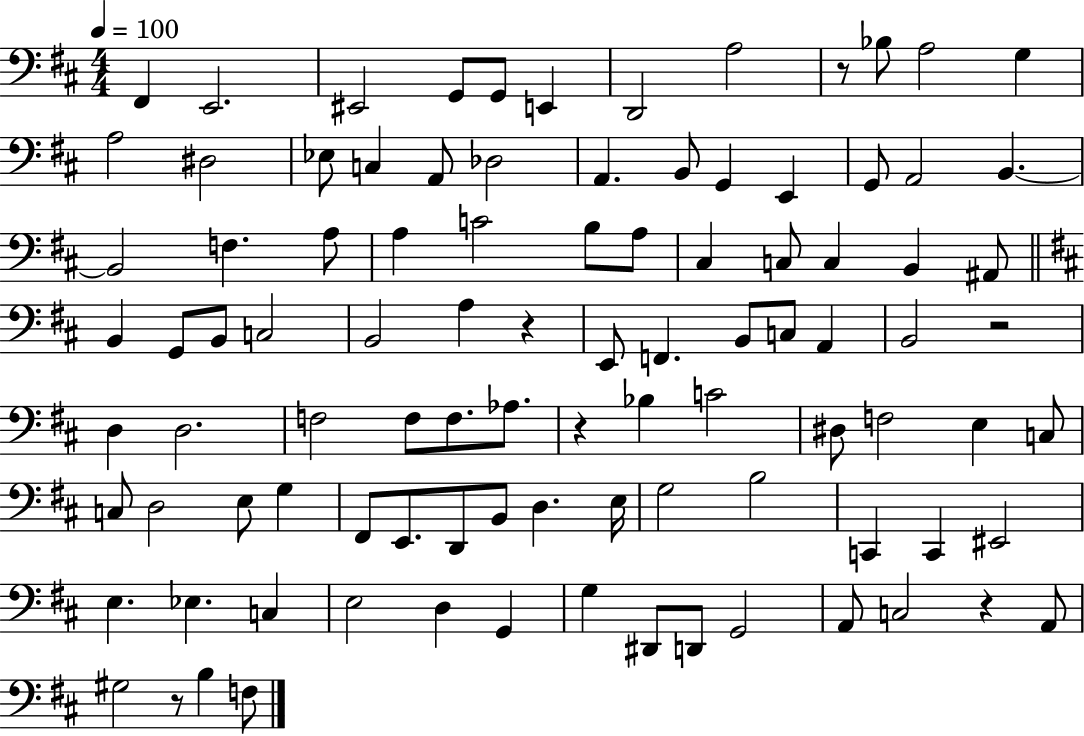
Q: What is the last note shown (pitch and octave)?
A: F3